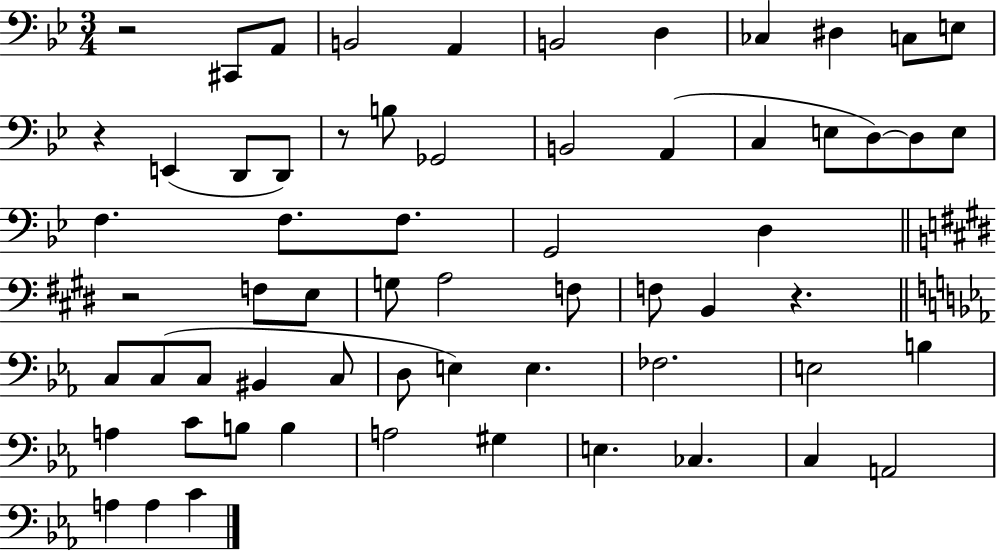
R/h C#2/e A2/e B2/h A2/q B2/h D3/q Cb3/q D#3/q C3/e E3/e R/q E2/q D2/e D2/e R/e B3/e Gb2/h B2/h A2/q C3/q E3/e D3/e D3/e E3/e F3/q. F3/e. F3/e. G2/h D3/q R/h F3/e E3/e G3/e A3/h F3/e F3/e B2/q R/q. C3/e C3/e C3/e B#2/q C3/e D3/e E3/q E3/q. Fb3/h. E3/h B3/q A3/q C4/e B3/e B3/q A3/h G#3/q E3/q. Cb3/q. C3/q A2/h A3/q A3/q C4/q